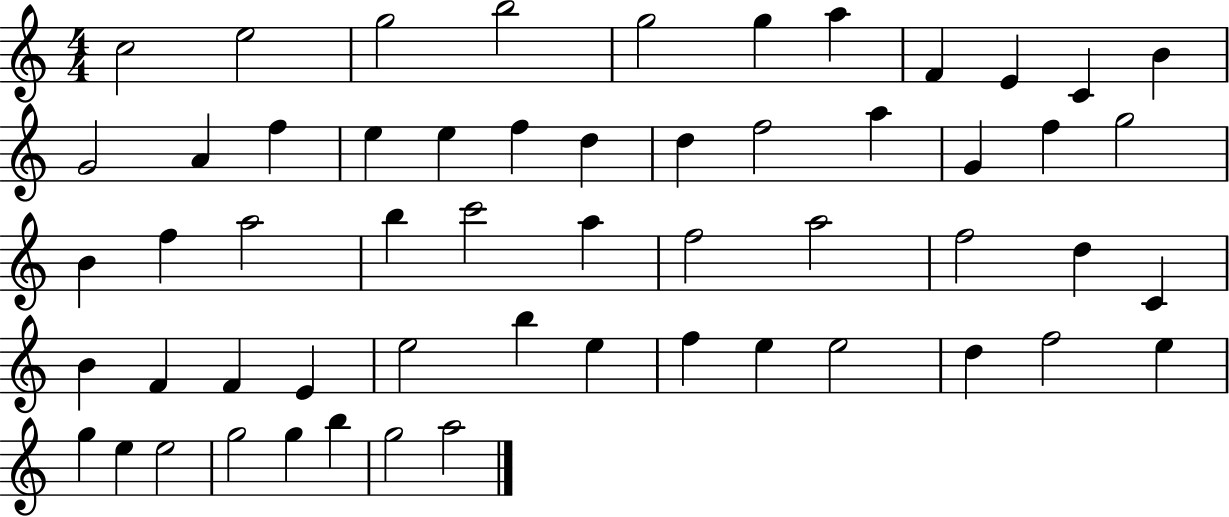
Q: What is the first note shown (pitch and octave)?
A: C5